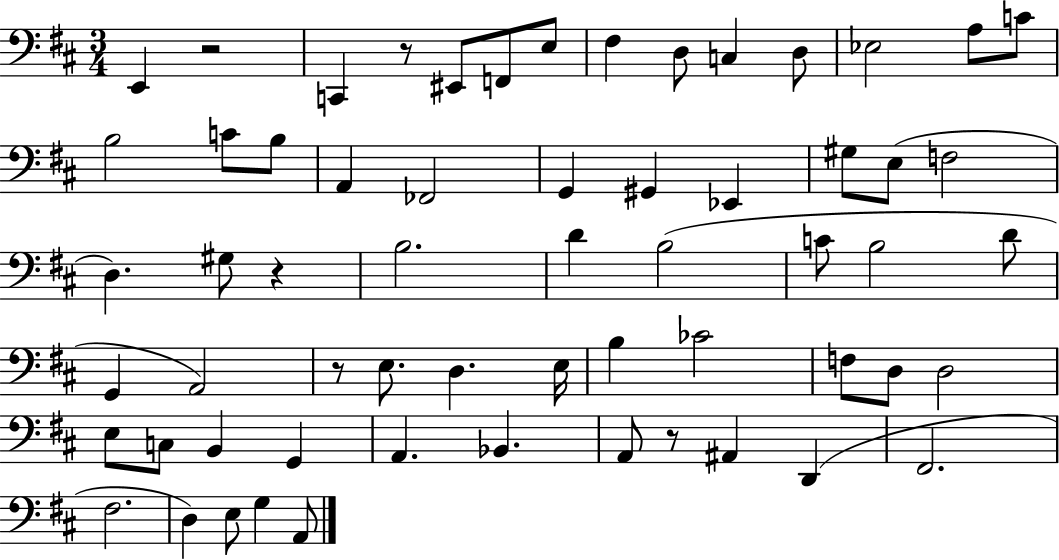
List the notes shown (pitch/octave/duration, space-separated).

E2/q R/h C2/q R/e E#2/e F2/e E3/e F#3/q D3/e C3/q D3/e Eb3/h A3/e C4/e B3/h C4/e B3/e A2/q Fb2/h G2/q G#2/q Eb2/q G#3/e E3/e F3/h D3/q. G#3/e R/q B3/h. D4/q B3/h C4/e B3/h D4/e G2/q A2/h R/e E3/e. D3/q. E3/s B3/q Cb4/h F3/e D3/e D3/h E3/e C3/e B2/q G2/q A2/q. Bb2/q. A2/e R/e A#2/q D2/q F#2/h. F#3/h. D3/q E3/e G3/q A2/e